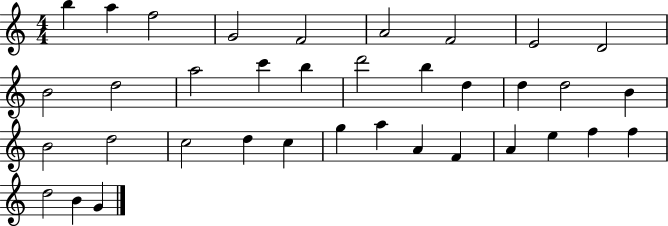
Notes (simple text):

B5/q A5/q F5/h G4/h F4/h A4/h F4/h E4/h D4/h B4/h D5/h A5/h C6/q B5/q D6/h B5/q D5/q D5/q D5/h B4/q B4/h D5/h C5/h D5/q C5/q G5/q A5/q A4/q F4/q A4/q E5/q F5/q F5/q D5/h B4/q G4/q